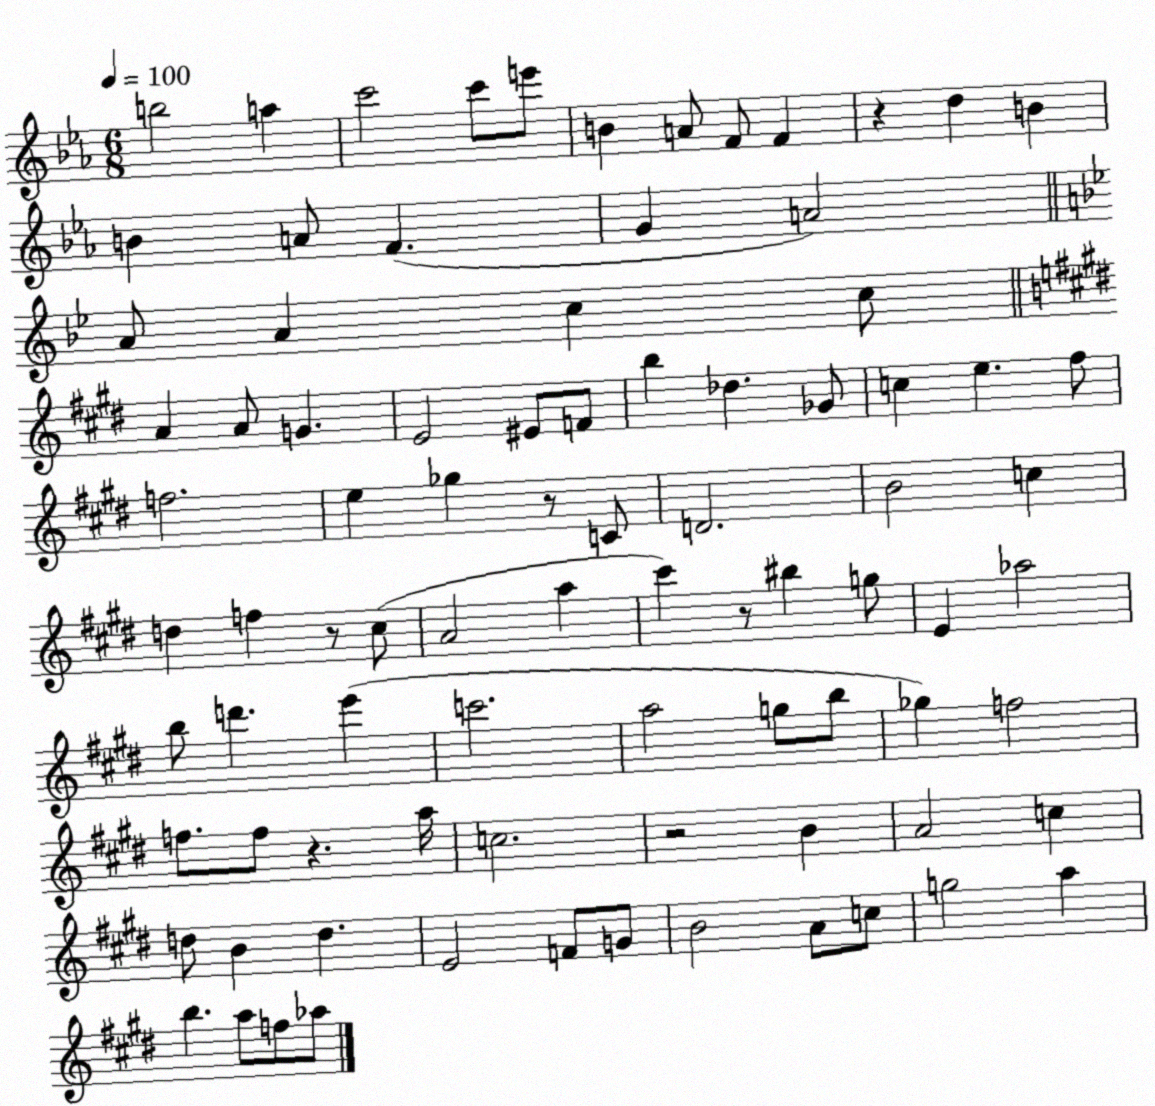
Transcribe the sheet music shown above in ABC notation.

X:1
T:
M:6/8
L:1/8
Q:1/4=100
K:Eb
=b4 =a2 | c'4 c' =e' | =B2 =A F F2 | z2 d2 =B2 |
=B2 =A (F3 | G2 =A4) ||
K:Gm
A A2 c2 c ||
K:E
A2 A =G3 | E4 ^E =F | b2 _d3 _G | =c2 e3 f |
=f6 | e2 _g2 z =C | =D6 | B4 =c2 |
=d2 =f2 z (c | A4 a2 | c'2) z ^b2 =g | E2 _a4 |
b =d'3 (e'2 | =c'6 | a4 =g b | _g2) =f4 |
=f3/2 =f z3 a/2 | =c6 | z4 B2 | A4 =c2 |
=d B2 =d3 | E4 =F =G | B4 A =c | =g4 a2 |
b3 a =f _a |]